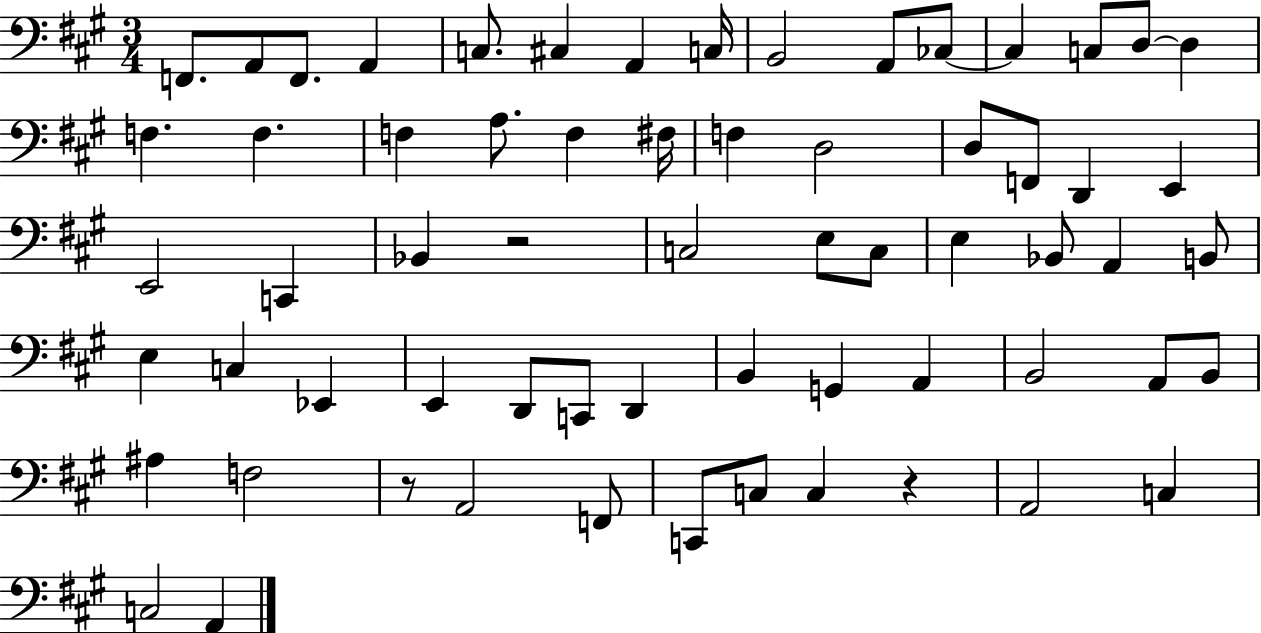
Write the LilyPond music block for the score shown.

{
  \clef bass
  \numericTimeSignature
  \time 3/4
  \key a \major
  f,8. a,8 f,8. a,4 | c8. cis4 a,4 c16 | b,2 a,8 ces8~ | ces4 c8 d8~ d4 | \break f4. f4. | f4 a8. f4 fis16 | f4 d2 | d8 f,8 d,4 e,4 | \break e,2 c,4 | bes,4 r2 | c2 e8 c8 | e4 bes,8 a,4 b,8 | \break e4 c4 ees,4 | e,4 d,8 c,8 d,4 | b,4 g,4 a,4 | b,2 a,8 b,8 | \break ais4 f2 | r8 a,2 f,8 | c,8 c8 c4 r4 | a,2 c4 | \break c2 a,4 | \bar "|."
}